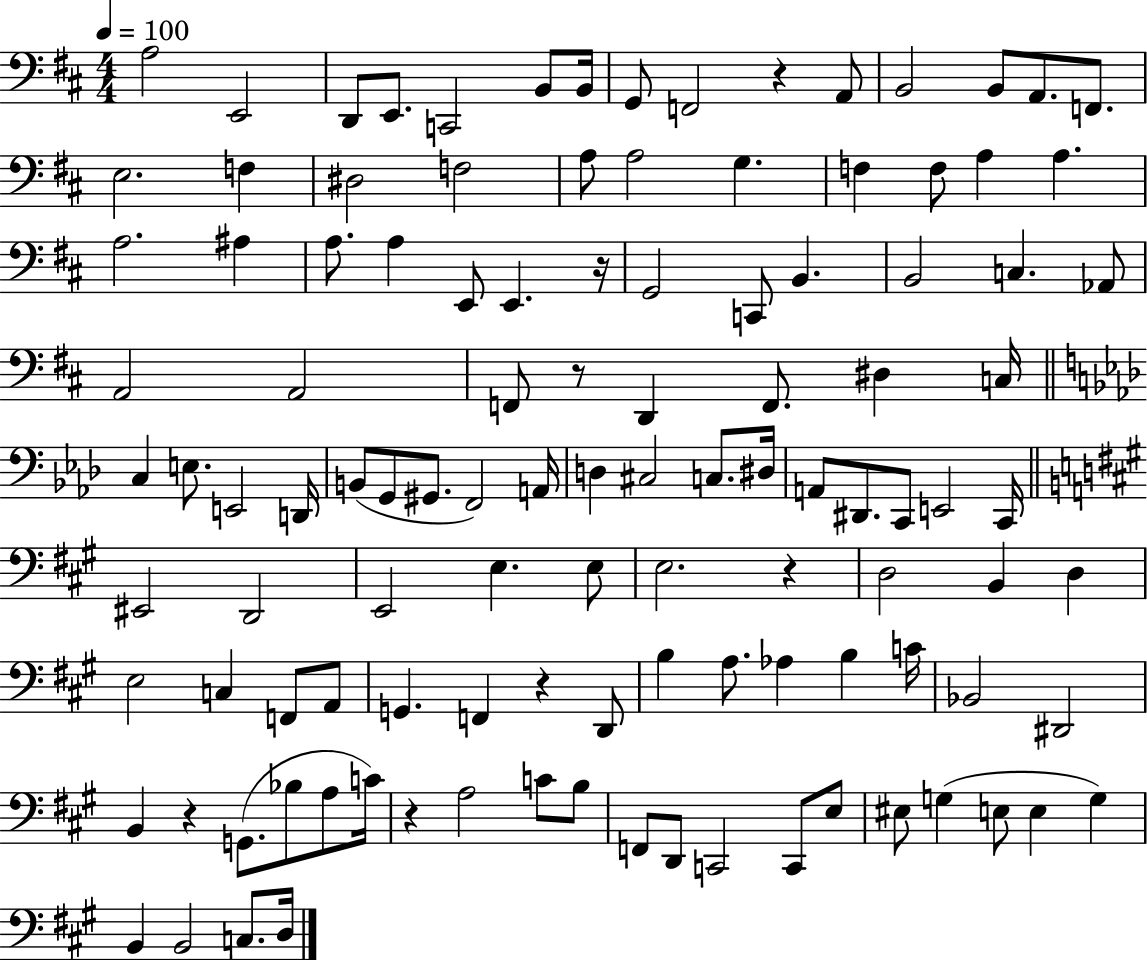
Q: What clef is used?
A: bass